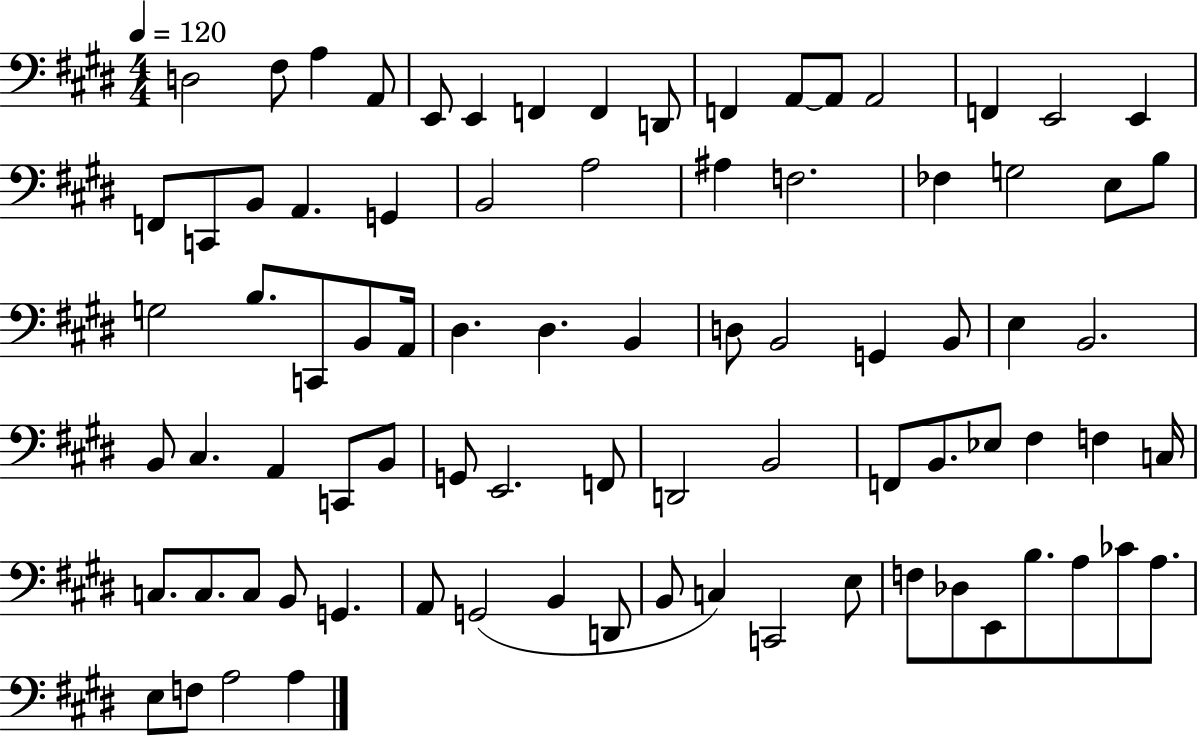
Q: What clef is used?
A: bass